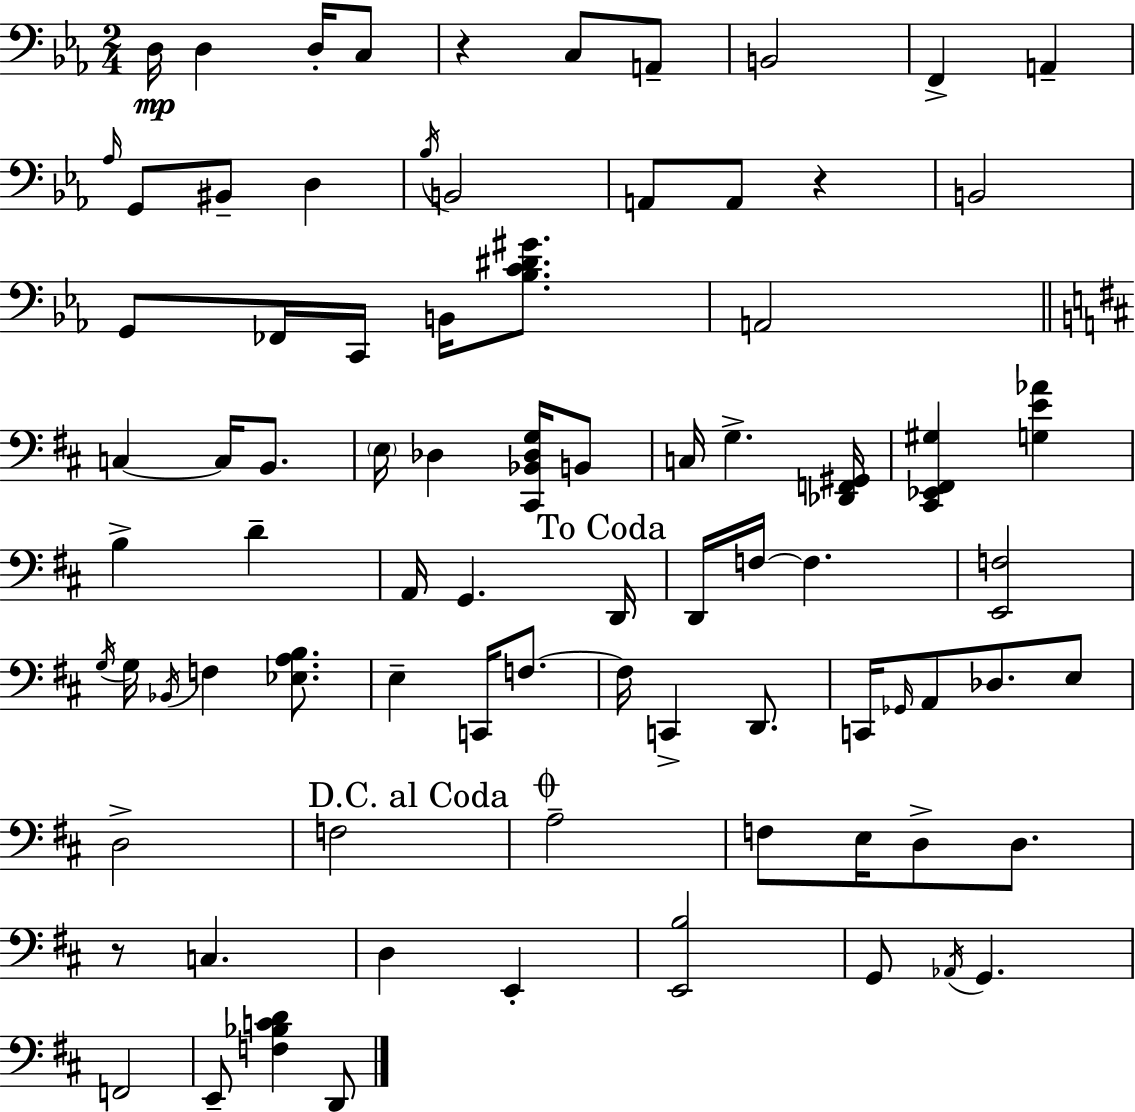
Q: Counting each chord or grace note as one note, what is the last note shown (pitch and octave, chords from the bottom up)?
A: D2